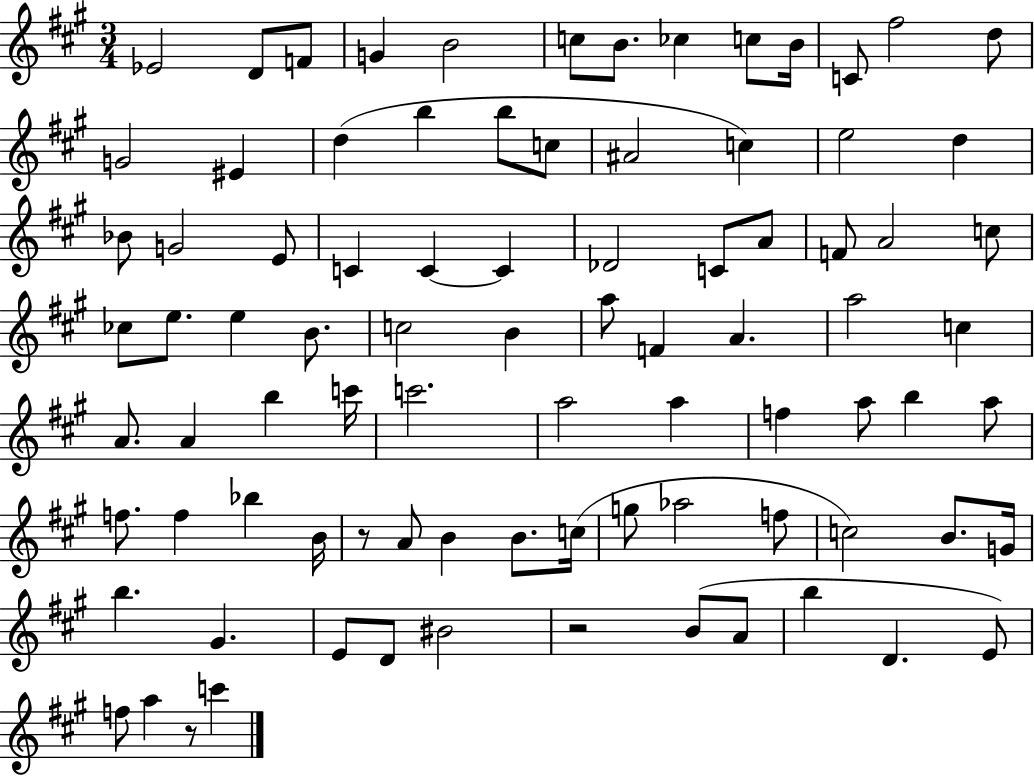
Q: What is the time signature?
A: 3/4